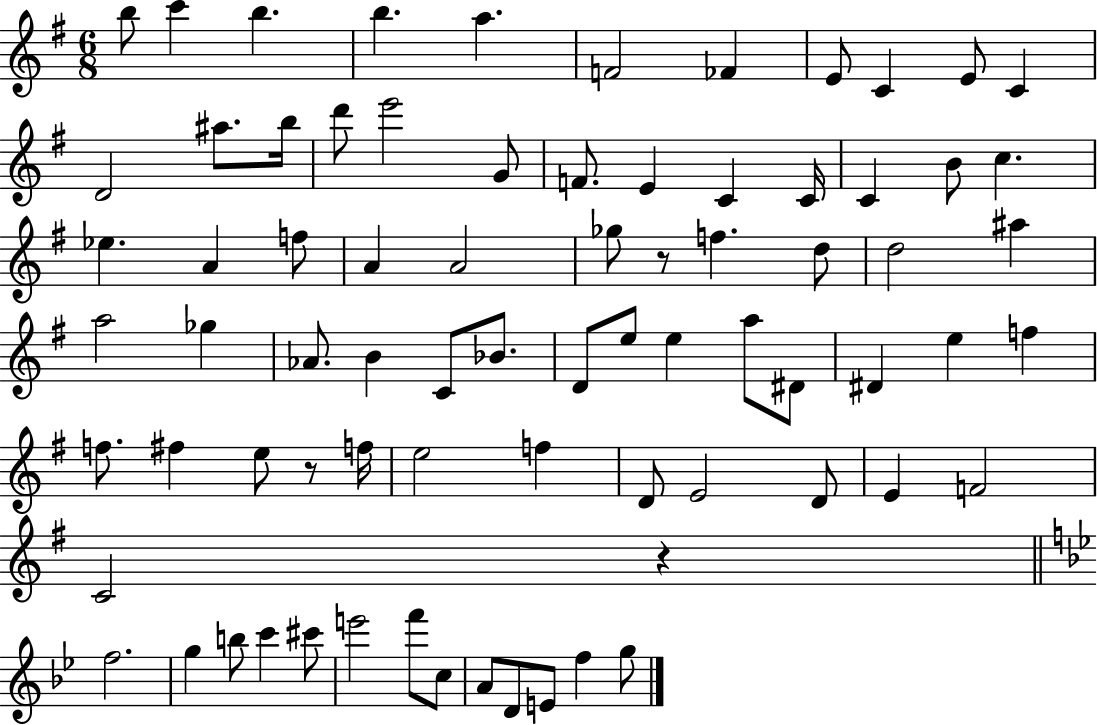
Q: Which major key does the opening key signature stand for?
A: G major